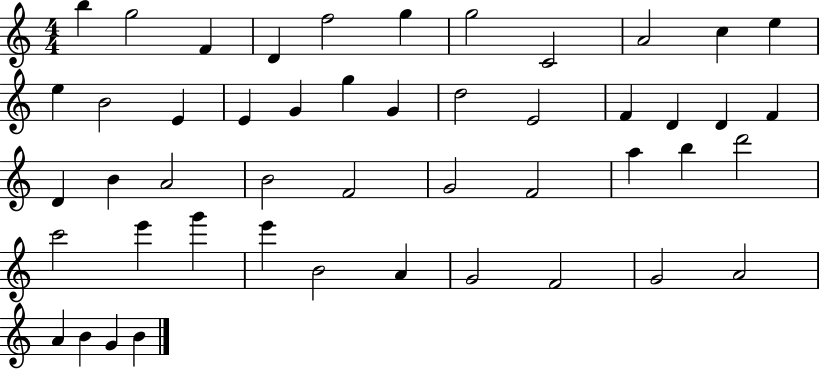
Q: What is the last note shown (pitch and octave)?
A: B4